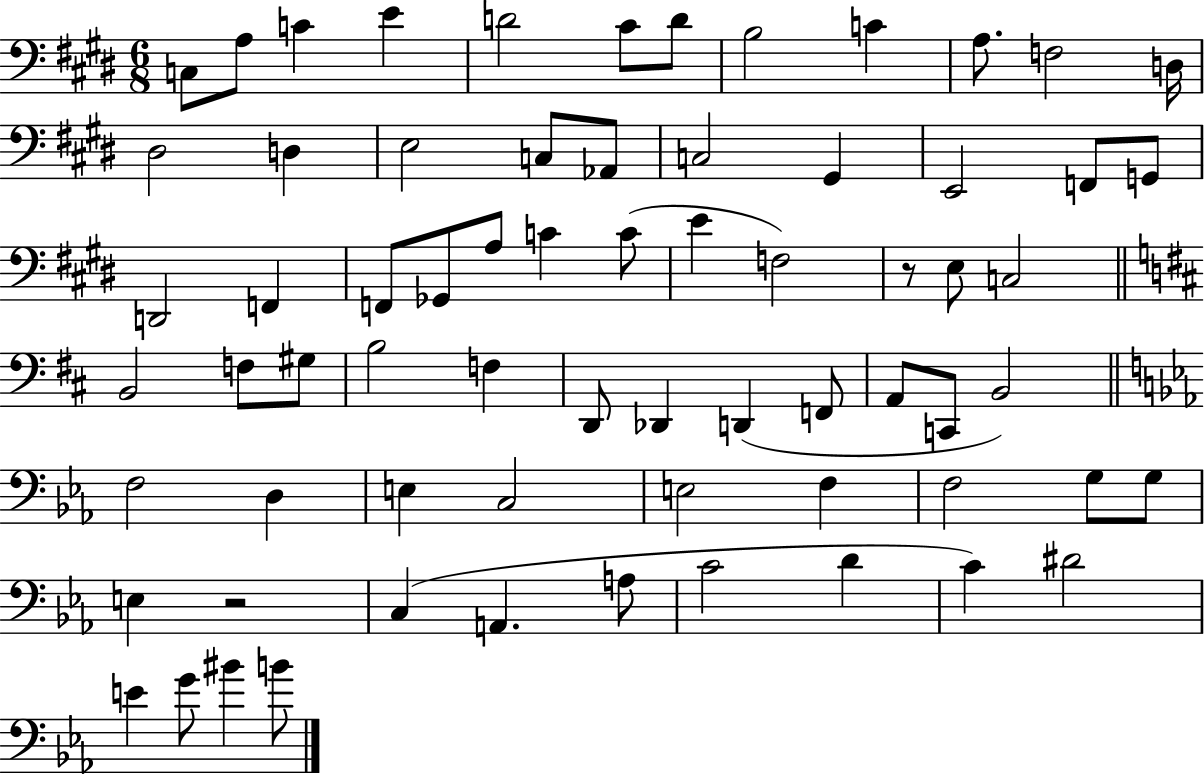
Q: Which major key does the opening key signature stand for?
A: E major